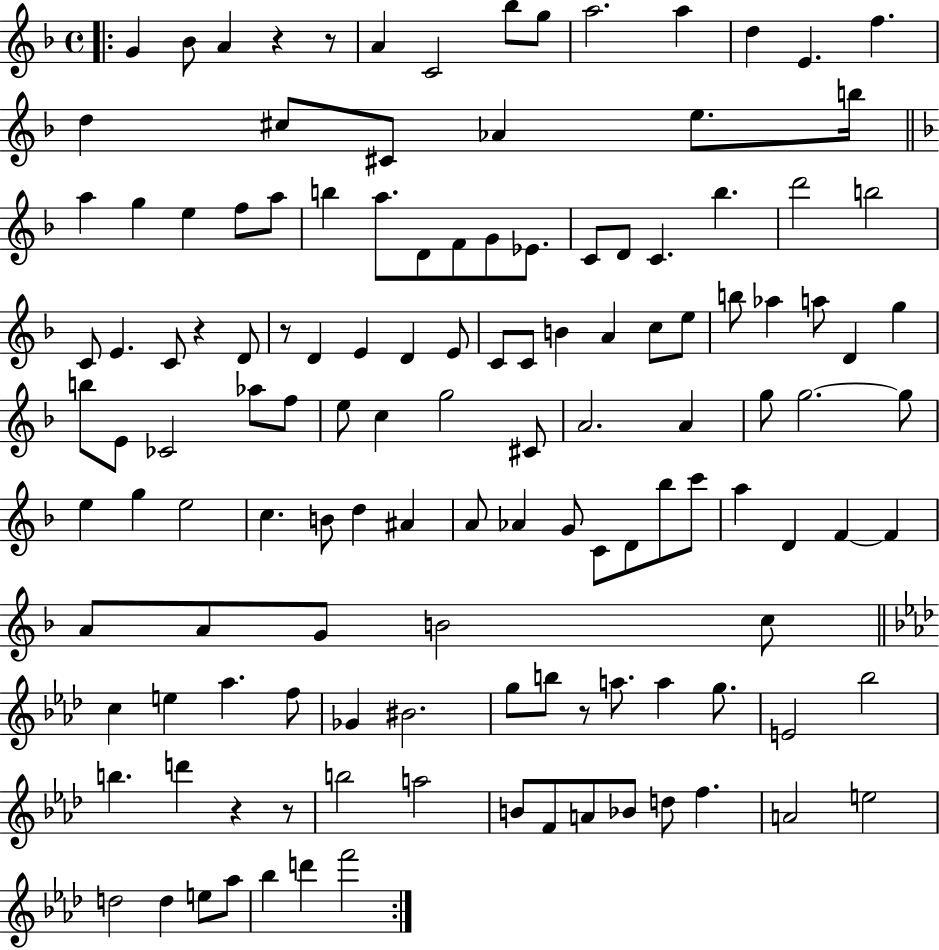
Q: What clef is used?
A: treble